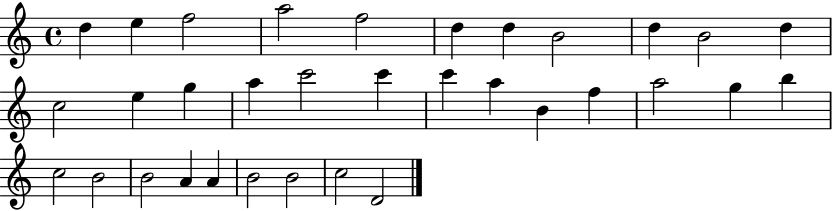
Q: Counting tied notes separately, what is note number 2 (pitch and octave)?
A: E5